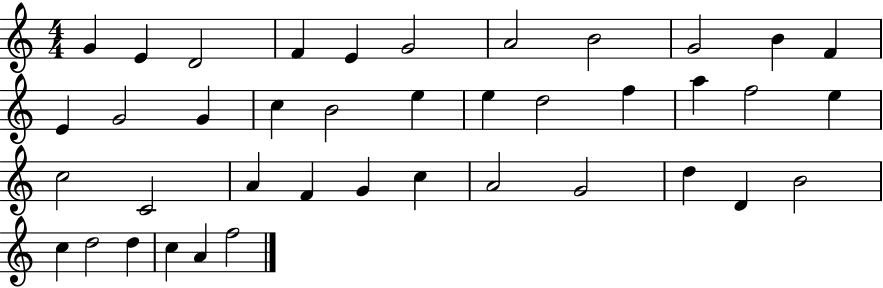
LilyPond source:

{
  \clef treble
  \numericTimeSignature
  \time 4/4
  \key c \major
  g'4 e'4 d'2 | f'4 e'4 g'2 | a'2 b'2 | g'2 b'4 f'4 | \break e'4 g'2 g'4 | c''4 b'2 e''4 | e''4 d''2 f''4 | a''4 f''2 e''4 | \break c''2 c'2 | a'4 f'4 g'4 c''4 | a'2 g'2 | d''4 d'4 b'2 | \break c''4 d''2 d''4 | c''4 a'4 f''2 | \bar "|."
}